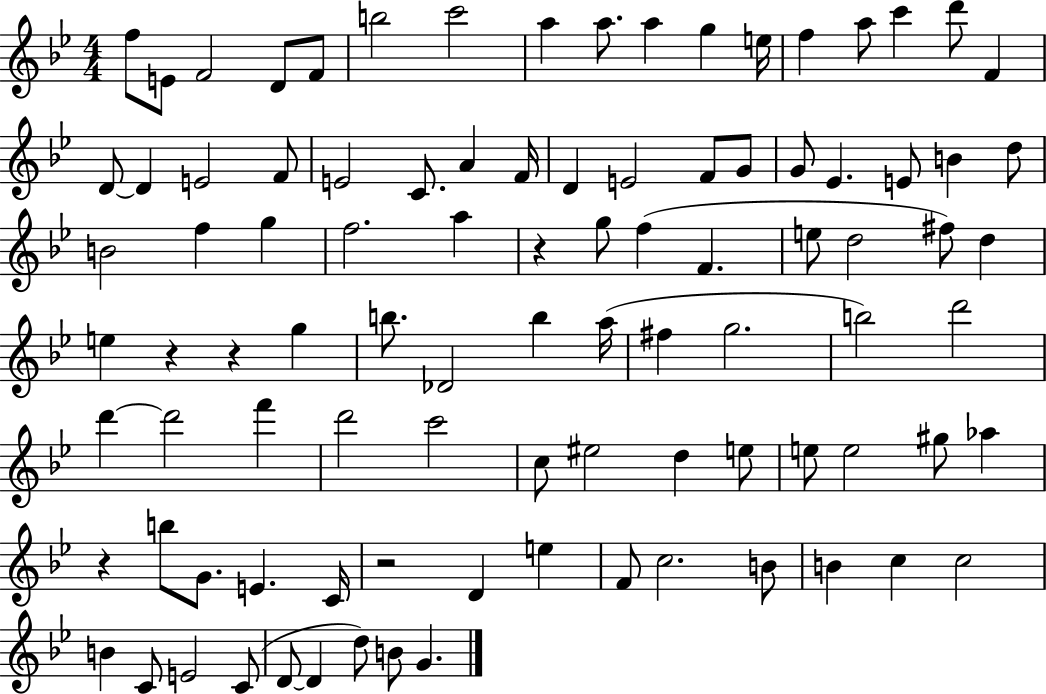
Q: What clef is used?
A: treble